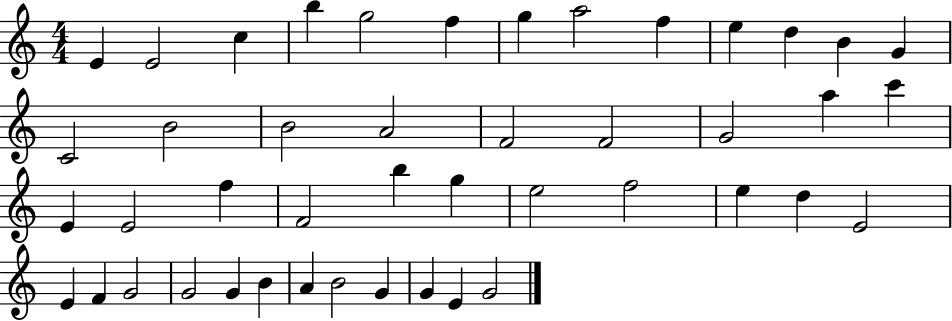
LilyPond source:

{
  \clef treble
  \numericTimeSignature
  \time 4/4
  \key c \major
  e'4 e'2 c''4 | b''4 g''2 f''4 | g''4 a''2 f''4 | e''4 d''4 b'4 g'4 | \break c'2 b'2 | b'2 a'2 | f'2 f'2 | g'2 a''4 c'''4 | \break e'4 e'2 f''4 | f'2 b''4 g''4 | e''2 f''2 | e''4 d''4 e'2 | \break e'4 f'4 g'2 | g'2 g'4 b'4 | a'4 b'2 g'4 | g'4 e'4 g'2 | \break \bar "|."
}